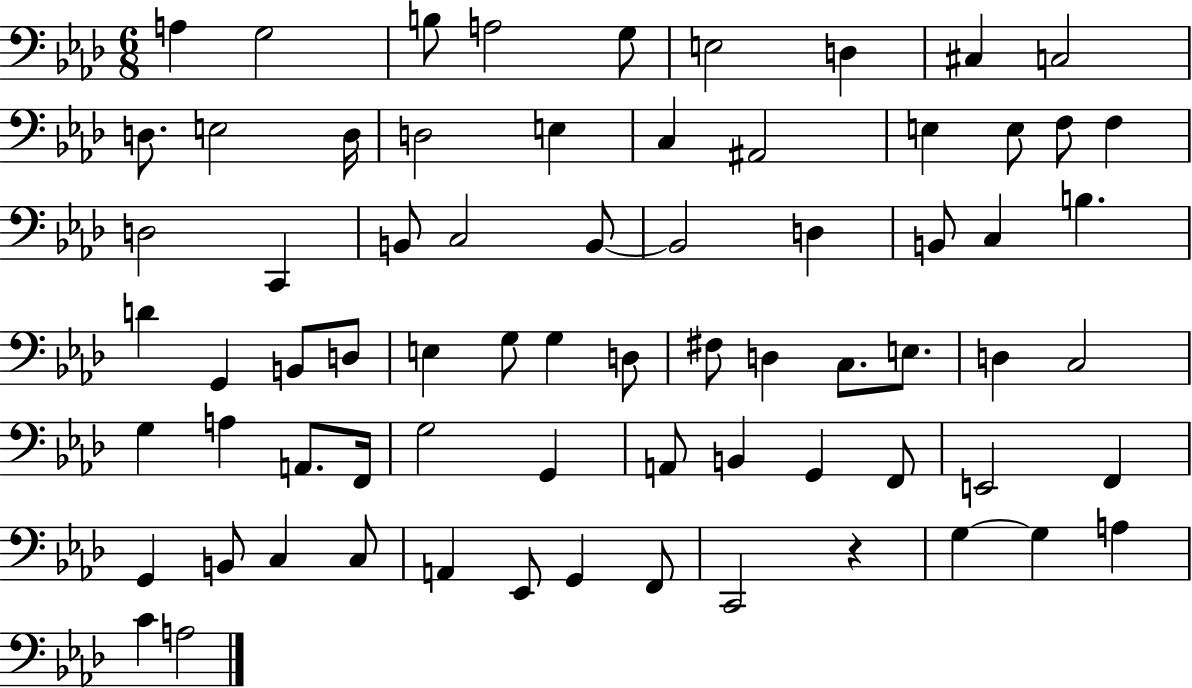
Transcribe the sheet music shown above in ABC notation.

X:1
T:
M:6/8
L:1/8
K:Ab clef=bass
=A,2 G,4 | =B, =A,4 G, | =E,4 =D,2 | ^C,2 =C,4 |
=D,3/2 =E,4 =D,/2 | =D,4 =E,2 | C,2 ^A,,4 | =E,2 =E, F, F,2 |
=D,4 C,,2 | =B,, C,4 =B,,- | =B,,4 =D,2 | =B,, C,2 =B,3 |
=D2 G,,2 =B,, =D, | =E,2 G, G,2 =D, | ^F, =D,2 C,3/2 =E,3/2 | =D,2 C,4 |
G,2 =A,2 =A,,3/2 F,,/2 | G,4 G,,2 | =A,, =B,,2 G,,2 F,, | =E,,4 F,,2 |
G,,2 =B,, C,2 C, | =A,,2 E,, G,,2 F,, | C,,4 z2 | G,2- G,2 =A,2 |
C2 =A,4 |]